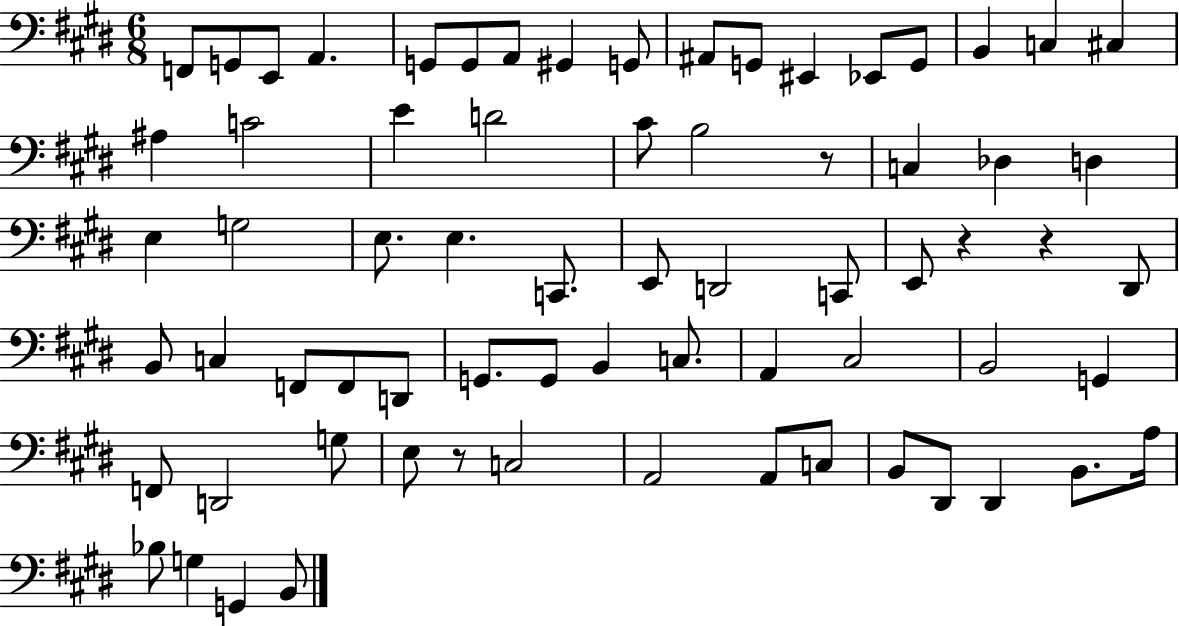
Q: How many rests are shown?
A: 4